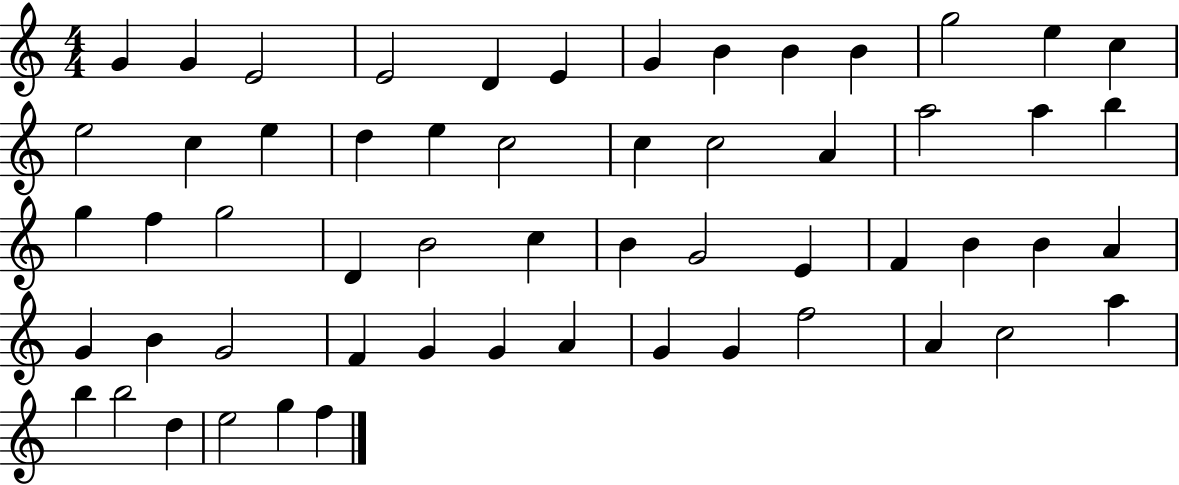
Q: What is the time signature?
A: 4/4